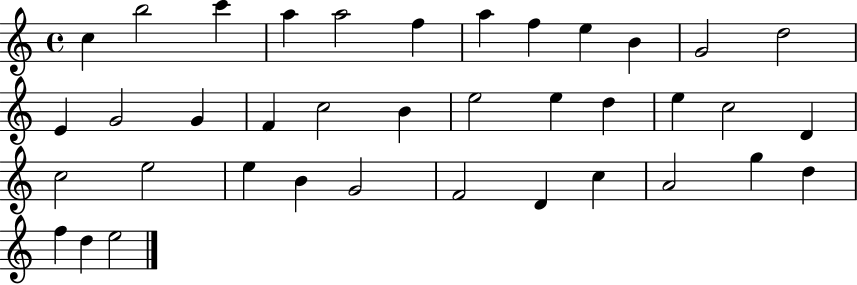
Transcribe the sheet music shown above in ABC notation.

X:1
T:
M:C
L:1/8
K:C
c2 b4 c'2 | a2 a4 f2 | a2 f2 e2 B2 | G4 d4 |
E2 G4 G2 | F2 c4 B2 | e4 e2 d2 | e2 c4 D2 |
c4 e4 | e2 B2 G4 | F4 D2 c2 | A4 g2 d2 |
f2 d2 e4 |]